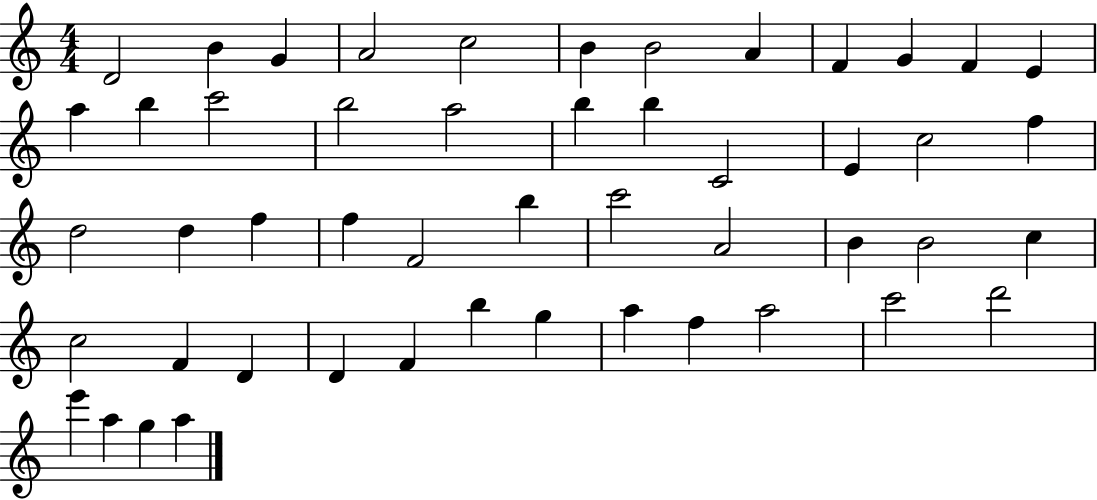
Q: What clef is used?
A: treble